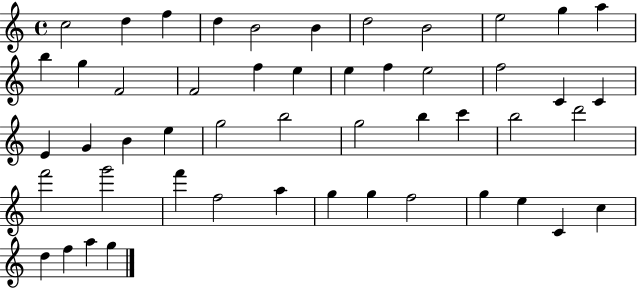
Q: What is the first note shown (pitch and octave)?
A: C5